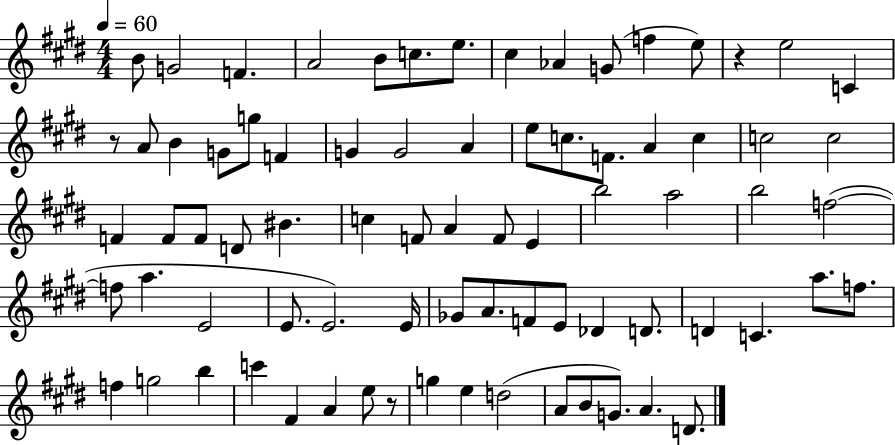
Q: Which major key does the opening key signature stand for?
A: E major